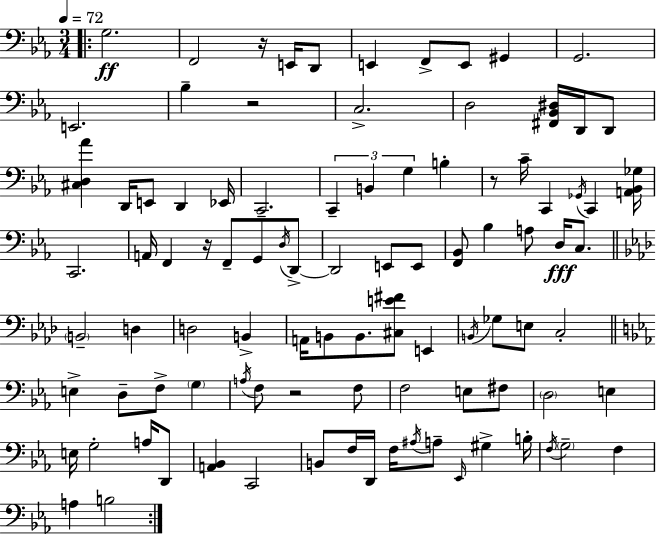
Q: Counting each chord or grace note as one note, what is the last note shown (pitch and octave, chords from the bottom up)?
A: B3